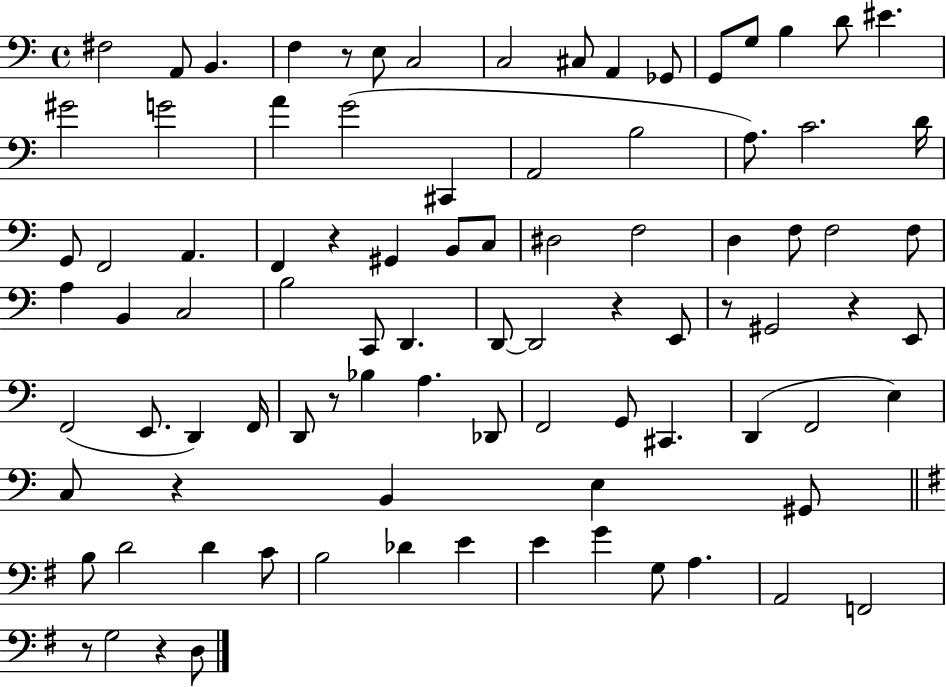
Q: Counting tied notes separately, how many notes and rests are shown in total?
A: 91